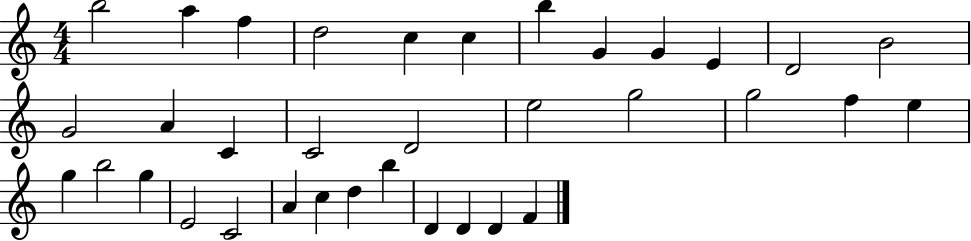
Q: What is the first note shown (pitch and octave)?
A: B5